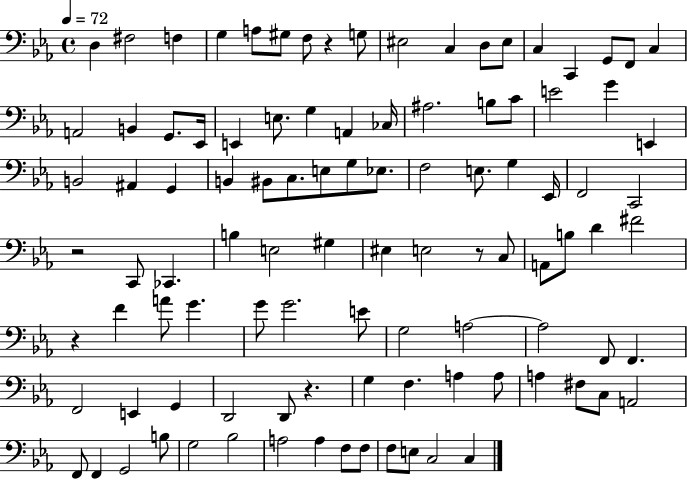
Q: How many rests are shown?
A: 5